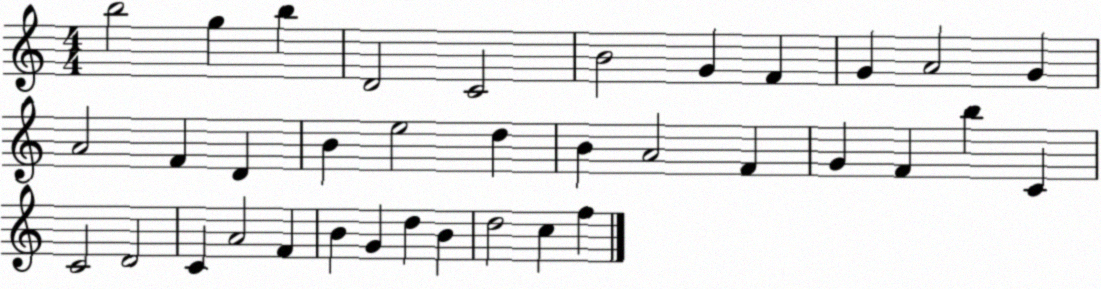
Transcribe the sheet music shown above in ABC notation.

X:1
T:
M:4/4
L:1/8
K:C
b4 g2 b2 | D4 C4 | B4 G2 F2 | G2 A4 G2 |
A4 F2 D2 | B2 e4 d2 | B2 A4 F2 | G2 F2 b2 C2 |
C4 D4 | C2 A4 F2 | B2 G2 d2 B2 | d4 c2 f2 |]